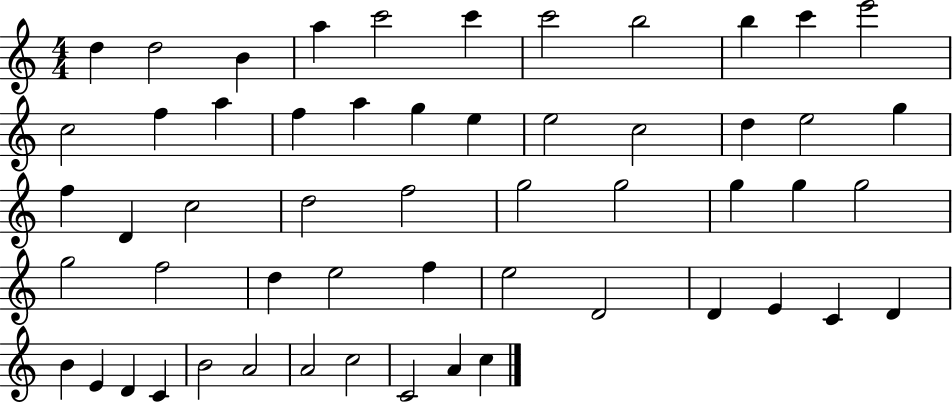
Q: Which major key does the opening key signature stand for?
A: C major